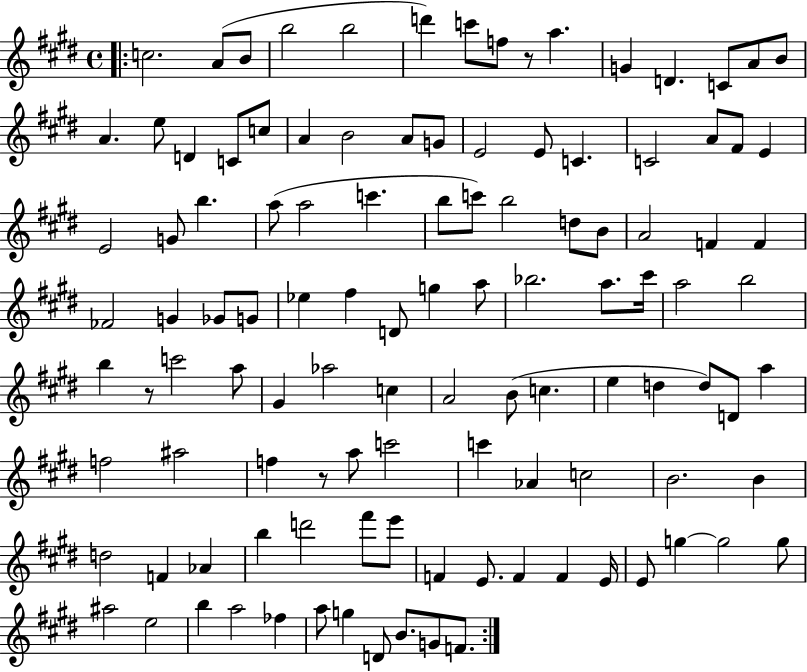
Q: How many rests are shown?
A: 3